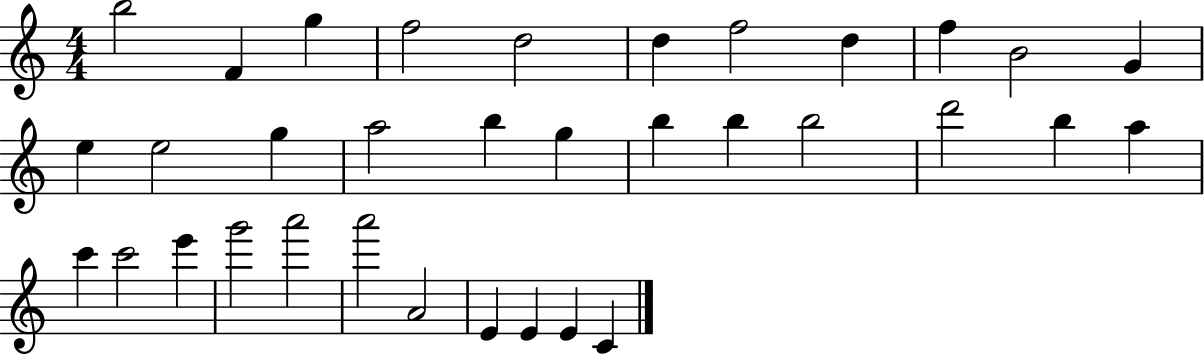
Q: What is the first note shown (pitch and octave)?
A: B5